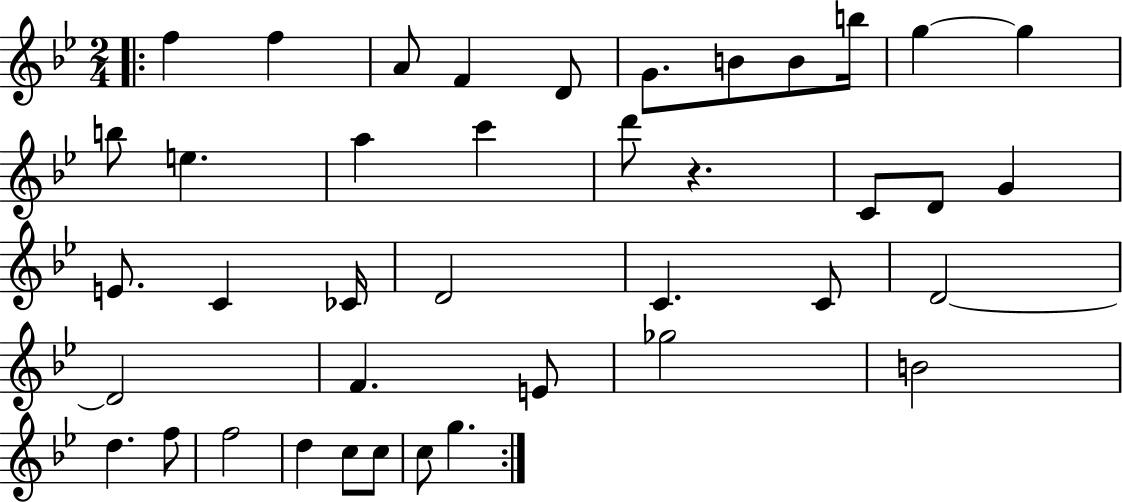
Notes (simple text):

F5/q F5/q A4/e F4/q D4/e G4/e. B4/e B4/e B5/s G5/q G5/q B5/e E5/q. A5/q C6/q D6/e R/q. C4/e D4/e G4/q E4/e. C4/q Cb4/s D4/h C4/q. C4/e D4/h D4/h F4/q. E4/e Gb5/h B4/h D5/q. F5/e F5/h D5/q C5/e C5/e C5/e G5/q.